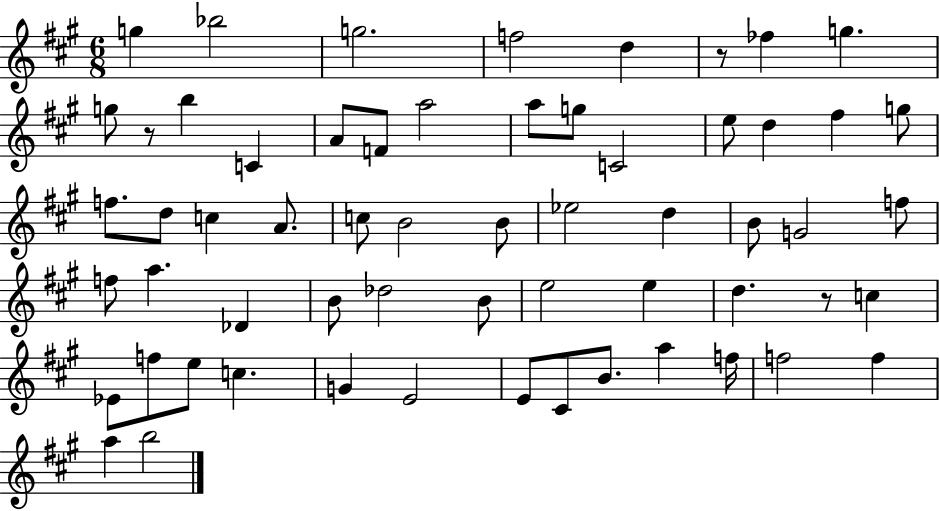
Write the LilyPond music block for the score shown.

{
  \clef treble
  \numericTimeSignature
  \time 6/8
  \key a \major
  g''4 bes''2 | g''2. | f''2 d''4 | r8 fes''4 g''4. | \break g''8 r8 b''4 c'4 | a'8 f'8 a''2 | a''8 g''8 c'2 | e''8 d''4 fis''4 g''8 | \break f''8. d''8 c''4 a'8. | c''8 b'2 b'8 | ees''2 d''4 | b'8 g'2 f''8 | \break f''8 a''4. des'4 | b'8 des''2 b'8 | e''2 e''4 | d''4. r8 c''4 | \break ees'8 f''8 e''8 c''4. | g'4 e'2 | e'8 cis'8 b'8. a''4 f''16 | f''2 f''4 | \break a''4 b''2 | \bar "|."
}